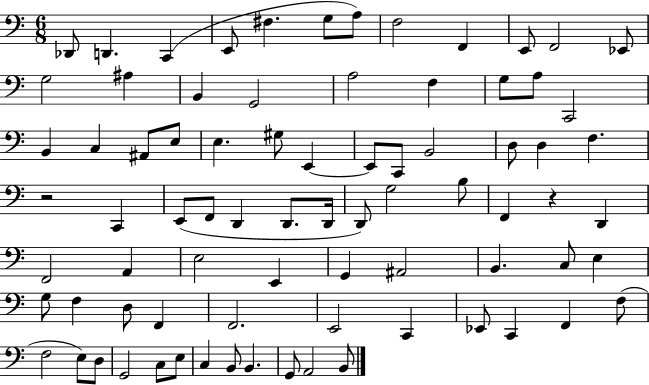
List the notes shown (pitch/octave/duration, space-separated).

Db2/e D2/q. C2/q E2/e F#3/q. G3/e A3/e F3/h F2/q E2/e F2/h Eb2/e G3/h A#3/q B2/q G2/h A3/h F3/q G3/e A3/e C2/h B2/q C3/q A#2/e E3/e E3/q. G#3/e E2/q E2/e C2/e B2/h D3/e D3/q F3/q. R/h C2/q E2/e F2/e D2/q D2/e. D2/s D2/e G3/h B3/e F2/q R/q D2/q F2/h A2/q E3/h E2/q G2/q A#2/h B2/q. C3/e E3/q G3/e F3/q D3/e F2/q F2/h. E2/h C2/q Eb2/e C2/q F2/q F3/e F3/h E3/e D3/e G2/h C3/e E3/e C3/q B2/e B2/q. G2/e A2/h B2/e